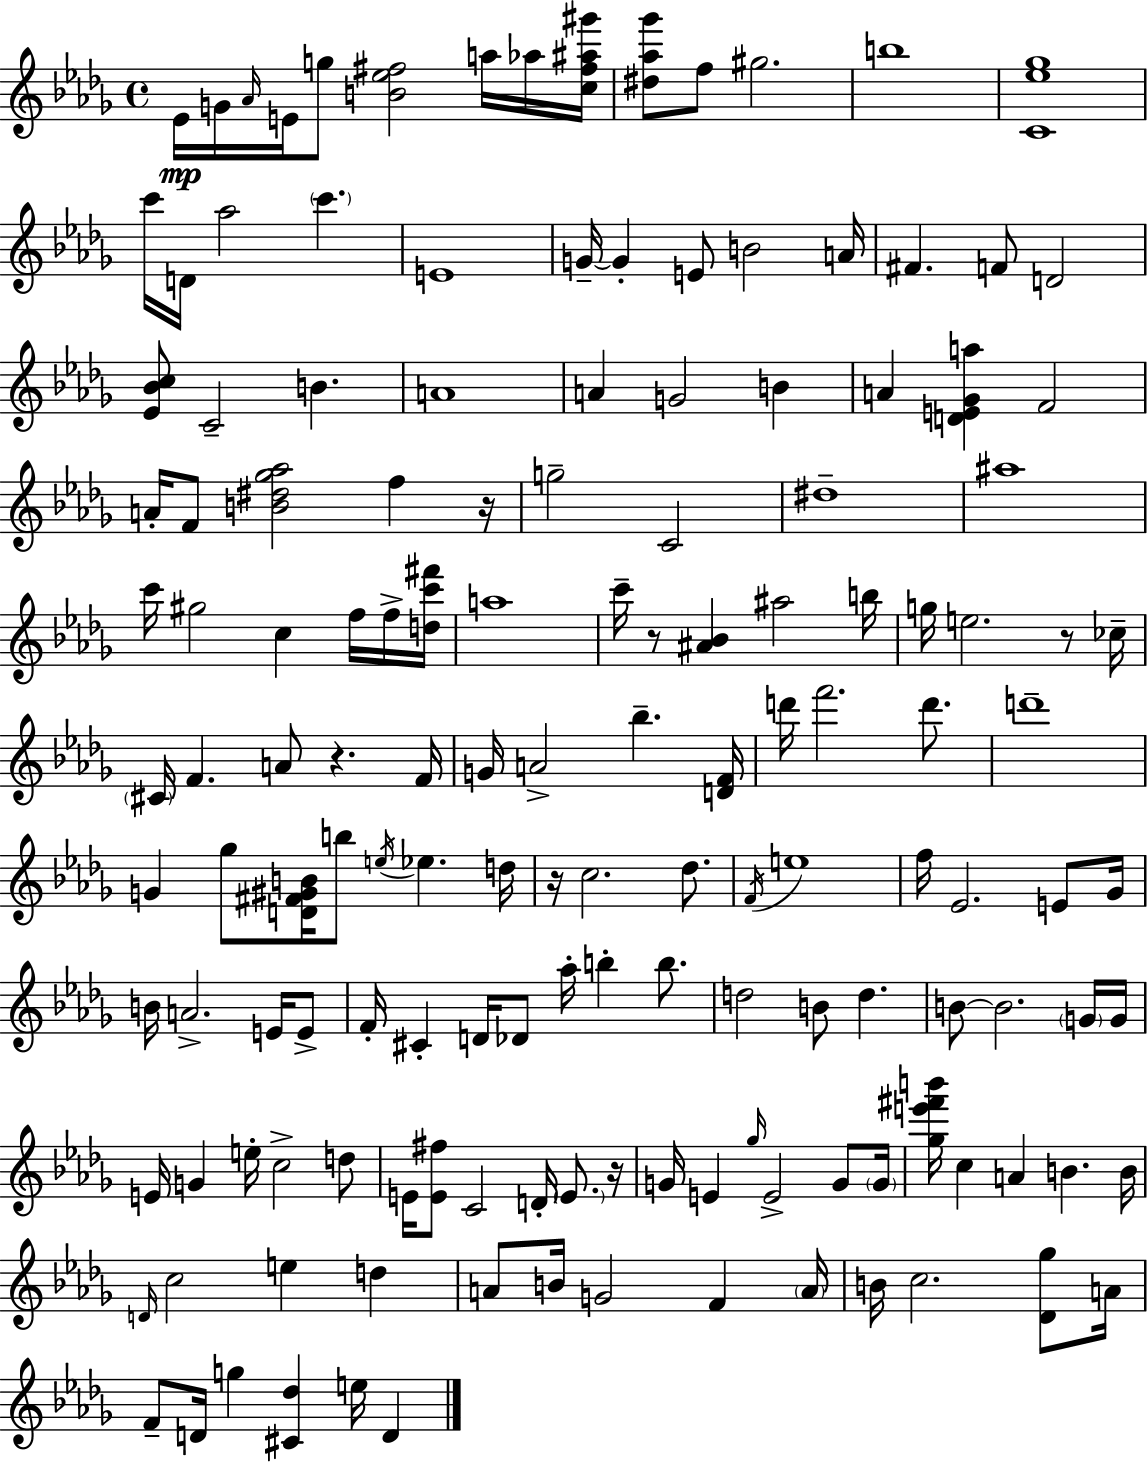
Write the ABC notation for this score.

X:1
T:
M:C
L:1/8
K:Bbm
!mp!E/2 =G/2 {A/2} =E/2 =g [=B_e^f]4 =a/2 _a/2 [c^f^a^g']/2 | [^dag'] f ^g6 | =b8 | [Ceg]8 |
c'/2 =D/2 a4 c'3 | =E8 | !tenuto!=G/2- .=G2 =E =B4 =A/2 | ^F3 =F =D4 |
[EBc] !tenuto!C4 =B3 | =A8 | =A2 =G4 =B2 | =A2 [=D=EG=a]2 F4 |
.=A/2 F [=B^dg_a]4 f2 z/2 | !tenuto!=g4 C4 | !tenuto!^d8 | ^a8 |
c'/2 ^g4 c2 f/2 !accent!f/2 [=dc'^f']/2 | =a8 | !tenuto!c'/2 z [^AB]2 ^a4 =b/2 | =g/2 =e6 z !tenuto!_c/2 |
^C/2 F3 =A z3 F/2 | =G/2 !accent!=A4 !tenuto!b3 [=DF]/2 | =d'/2 f'6 =d'3/2 | !tenuto!=d'8 |
=G2 _g [=D^F^G=B]/2 =b {/=e/2} _e3 =d/2 | z/2 c6 d3/2 | {/F/2} =e8 | f/2 E6 =E G/2 |
=B/2 !accent!=A6 =E/2 !accent!=E | .F/2 .^C2 =D/2 _D .a/2 .=b2 =b3/2 | =d4 =B =d3 | =B- =B6 =G/2 =G/2 |
=E/2 =G2 .=e/2 !accent!c4 =d | =E/2 [=E^f] C4 .=D/2 =E3/2 z/2 | =G/2 =E2 {_g/2} !accent!=E4 =G =G/2 | [g=e'^f'=b']/2 c2 =A2 =B3 =B/2 |
{=D/2} c4 =e2 =d2 | =A =B/2 =G4 F2 =A/2 | =B/2 c6 [Dg] =A/2 | !tenuto!F =D/2 =g2 [^C_d]2 =e/2 =D2 |]